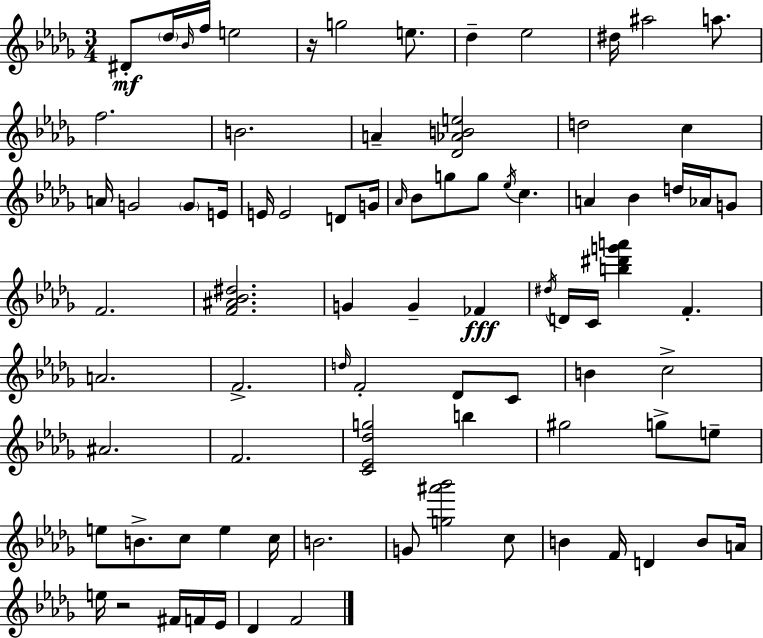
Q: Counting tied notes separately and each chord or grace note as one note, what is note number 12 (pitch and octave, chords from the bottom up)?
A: A5